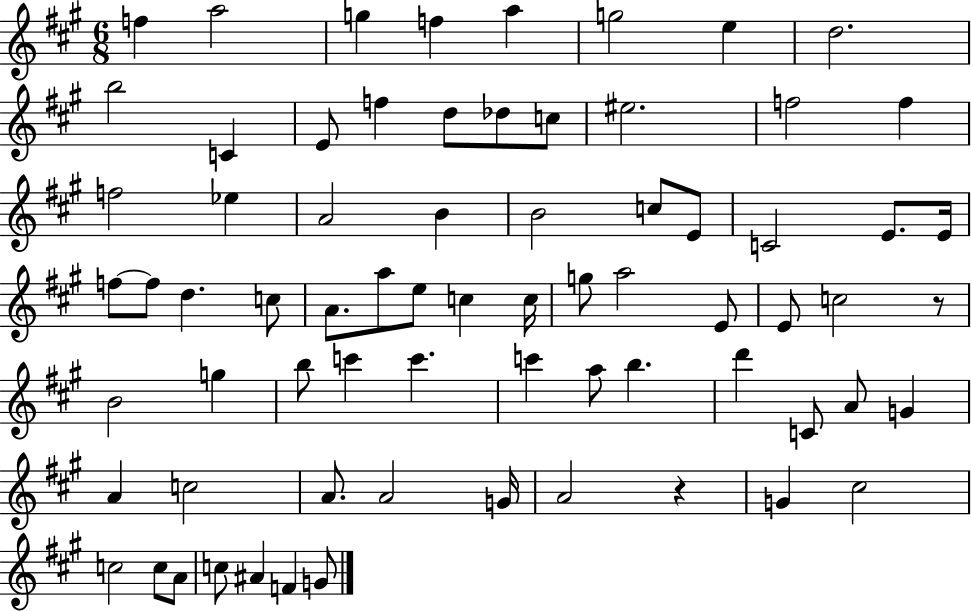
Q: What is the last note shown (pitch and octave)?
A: G4